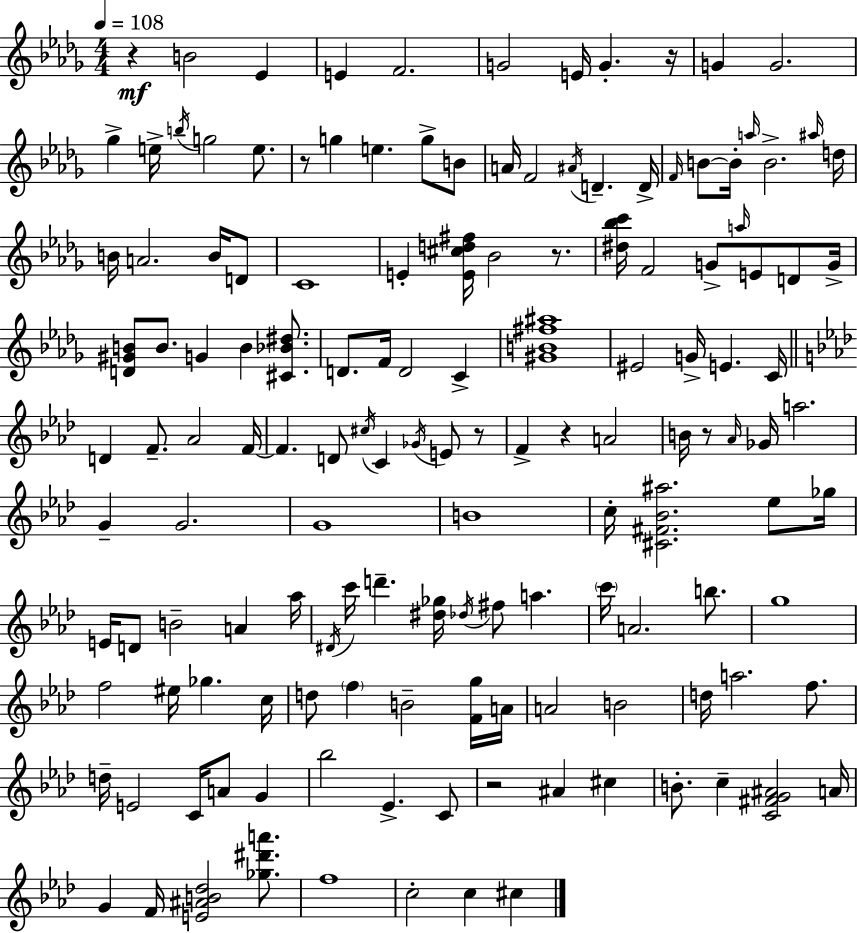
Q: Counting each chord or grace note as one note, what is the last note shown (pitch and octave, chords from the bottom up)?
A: C#5